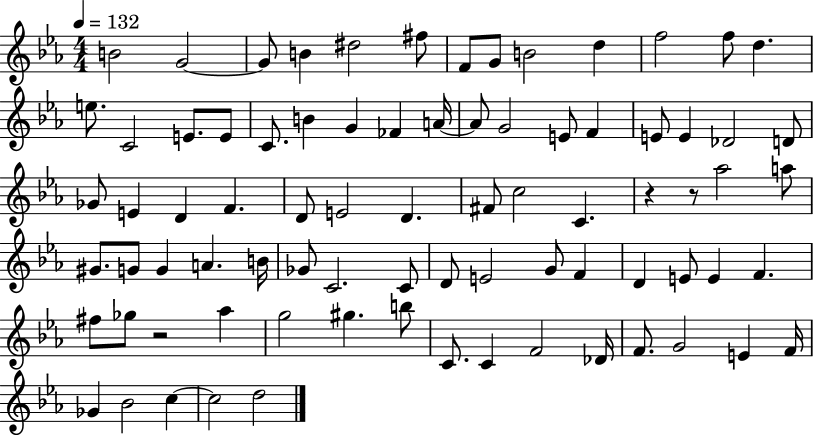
{
  \clef treble
  \numericTimeSignature
  \time 4/4
  \key ees \major
  \tempo 4 = 132
  b'2 g'2~ | g'8 b'4 dis''2 fis''8 | f'8 g'8 b'2 d''4 | f''2 f''8 d''4. | \break e''8. c'2 e'8. e'8 | c'8. b'4 g'4 fes'4 a'16~ | a'8 g'2 e'8 f'4 | e'8 e'4 des'2 d'8 | \break ges'8 e'4 d'4 f'4. | d'8 e'2 d'4. | fis'8 c''2 c'4. | r4 r8 aes''2 a''8 | \break gis'8. g'8 g'4 a'4. b'16 | ges'8 c'2. c'8 | d'8 e'2 g'8 f'4 | d'4 e'8 e'4 f'4. | \break fis''8 ges''8 r2 aes''4 | g''2 gis''4. b''8 | c'8. c'4 f'2 des'16 | f'8. g'2 e'4 f'16 | \break ges'4 bes'2 c''4~ | c''2 d''2 | \bar "|."
}